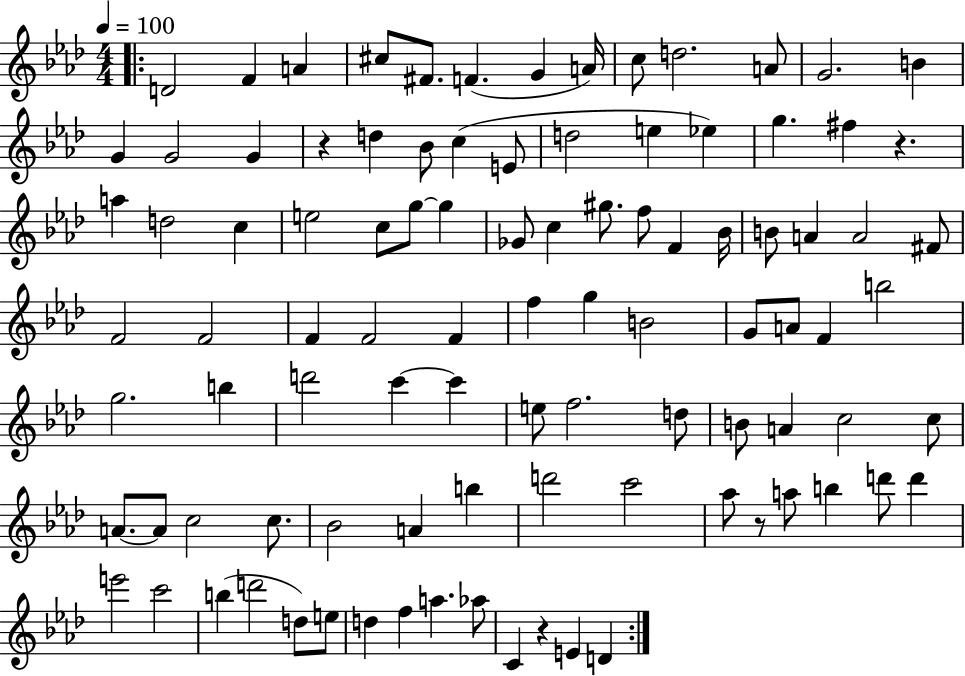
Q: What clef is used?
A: treble